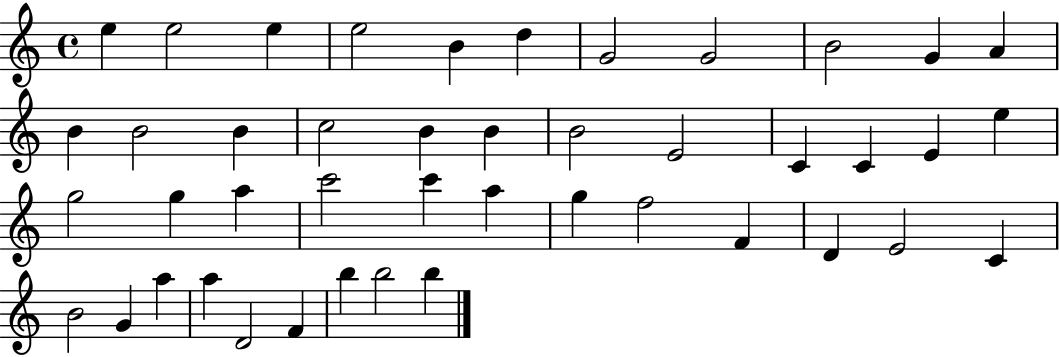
{
  \clef treble
  \time 4/4
  \defaultTimeSignature
  \key c \major
  e''4 e''2 e''4 | e''2 b'4 d''4 | g'2 g'2 | b'2 g'4 a'4 | \break b'4 b'2 b'4 | c''2 b'4 b'4 | b'2 e'2 | c'4 c'4 e'4 e''4 | \break g''2 g''4 a''4 | c'''2 c'''4 a''4 | g''4 f''2 f'4 | d'4 e'2 c'4 | \break b'2 g'4 a''4 | a''4 d'2 f'4 | b''4 b''2 b''4 | \bar "|."
}